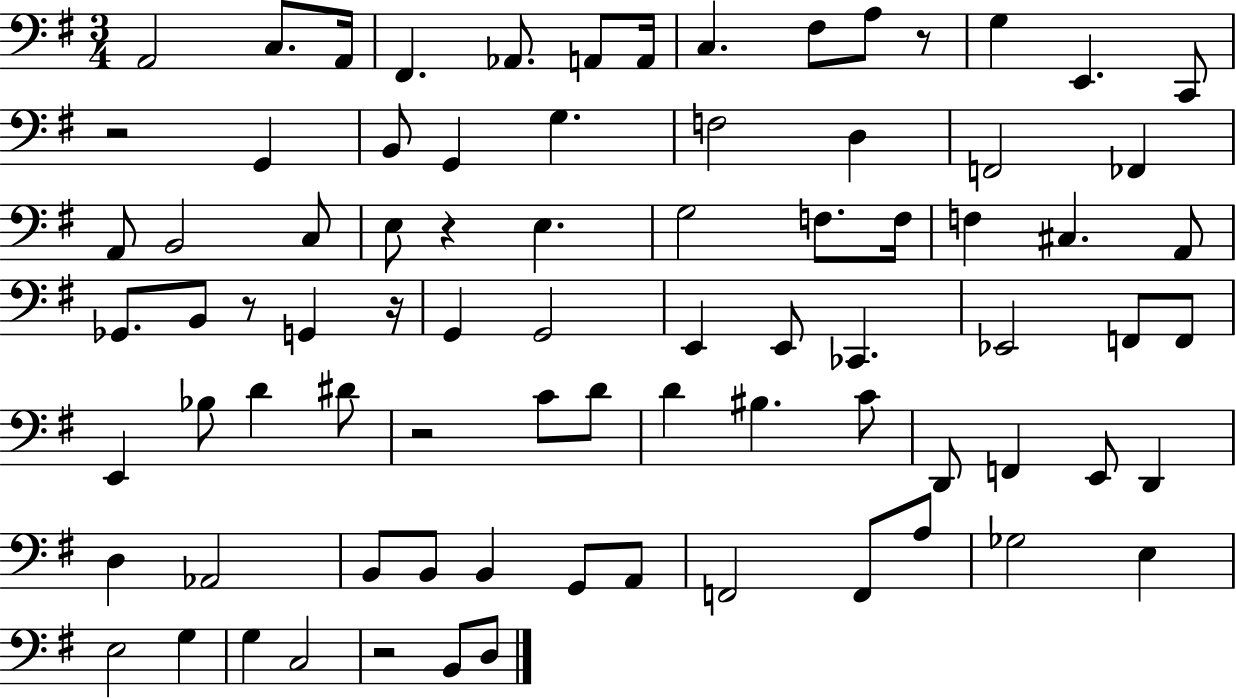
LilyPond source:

{
  \clef bass
  \numericTimeSignature
  \time 3/4
  \key g \major
  a,2 c8. a,16 | fis,4. aes,8. a,8 a,16 | c4. fis8 a8 r8 | g4 e,4. c,8 | \break r2 g,4 | b,8 g,4 g4. | f2 d4 | f,2 fes,4 | \break a,8 b,2 c8 | e8 r4 e4. | g2 f8. f16 | f4 cis4. a,8 | \break ges,8. b,8 r8 g,4 r16 | g,4 g,2 | e,4 e,8 ces,4. | ees,2 f,8 f,8 | \break e,4 bes8 d'4 dis'8 | r2 c'8 d'8 | d'4 bis4. c'8 | d,8 f,4 e,8 d,4 | \break d4 aes,2 | b,8 b,8 b,4 g,8 a,8 | f,2 f,8 a8 | ges2 e4 | \break e2 g4 | g4 c2 | r2 b,8 d8 | \bar "|."
}